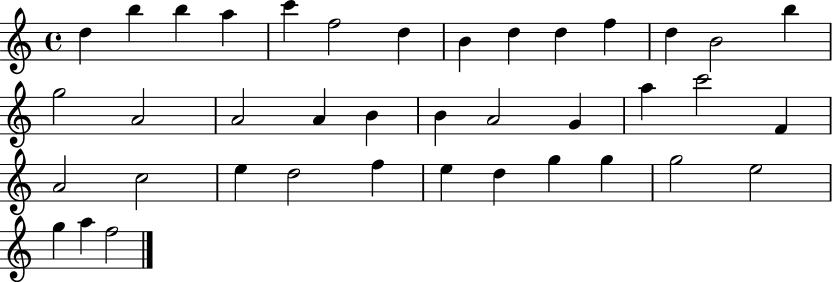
{
  \clef treble
  \time 4/4
  \defaultTimeSignature
  \key c \major
  d''4 b''4 b''4 a''4 | c'''4 f''2 d''4 | b'4 d''4 d''4 f''4 | d''4 b'2 b''4 | \break g''2 a'2 | a'2 a'4 b'4 | b'4 a'2 g'4 | a''4 c'''2 f'4 | \break a'2 c''2 | e''4 d''2 f''4 | e''4 d''4 g''4 g''4 | g''2 e''2 | \break g''4 a''4 f''2 | \bar "|."
}